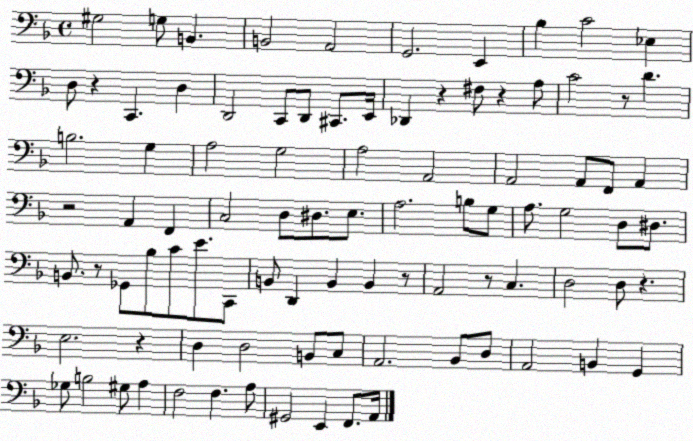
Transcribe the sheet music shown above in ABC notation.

X:1
T:
M:C
L:1/8
K:F clef=bass
^G,4 =G, =B,,3 | =B,,4 A,,4 | G,,6 E,,2 | B,2 C4 _E,2 |
D, z2 C,,3 D,2 | D,,4 C,, D,, ^C,,3/2 E,,/2 | _D,,2 z2 ^F, z2 A, | C4 z D3 |
=B,6 G,2 | A,4 G,4 | A,4 A,,4 | A,,4 A,, F,, A,,2 |
z4 A,,2 F,,2 | C,4 D, ^D,3/2 E,3/2 | A,6 =B, G, | A,3/2 G,4 D, ^D,3/2 |
=B,,3/2 z _G,, _B, C E3/2 C,, | =B,, D,,2 =B,,2 =B,,2 z | A,,4 z C,3 | D,4 D, z3 |
E,6 z2 | D,2 D,4 =B,, C, | A,,6 B,, D, | A,,4 =B,,2 G,,2 |
_G, =B,4 ^G, A,2 | F,4 F,3 A, | ^G,,4 E,,2 F,,3/2 A,,/2 |]